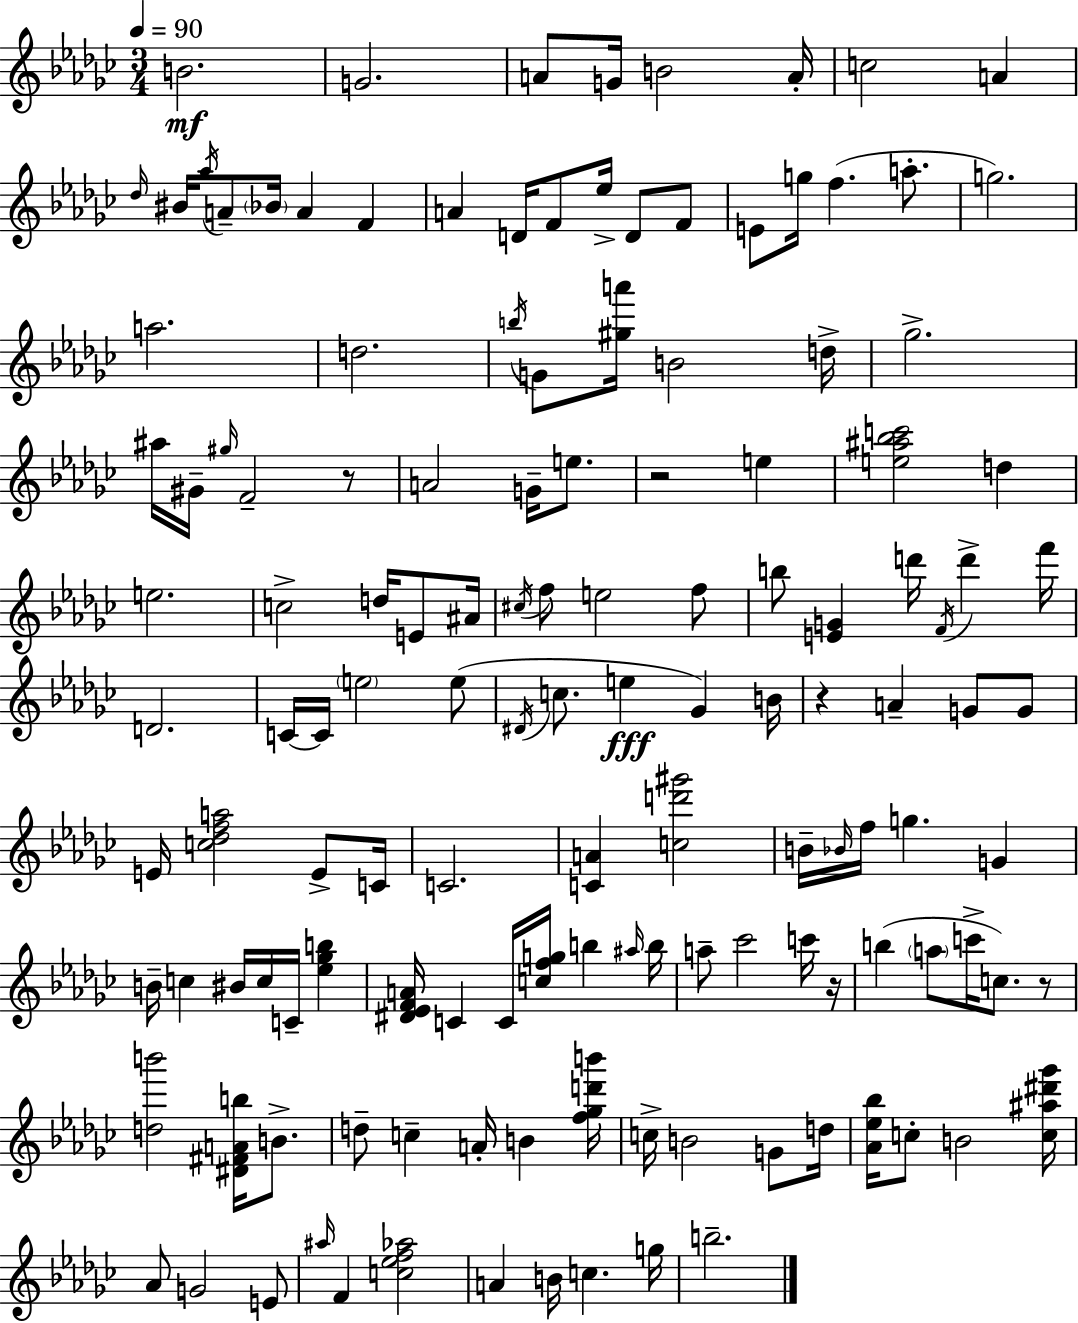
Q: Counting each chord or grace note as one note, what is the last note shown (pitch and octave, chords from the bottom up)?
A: B5